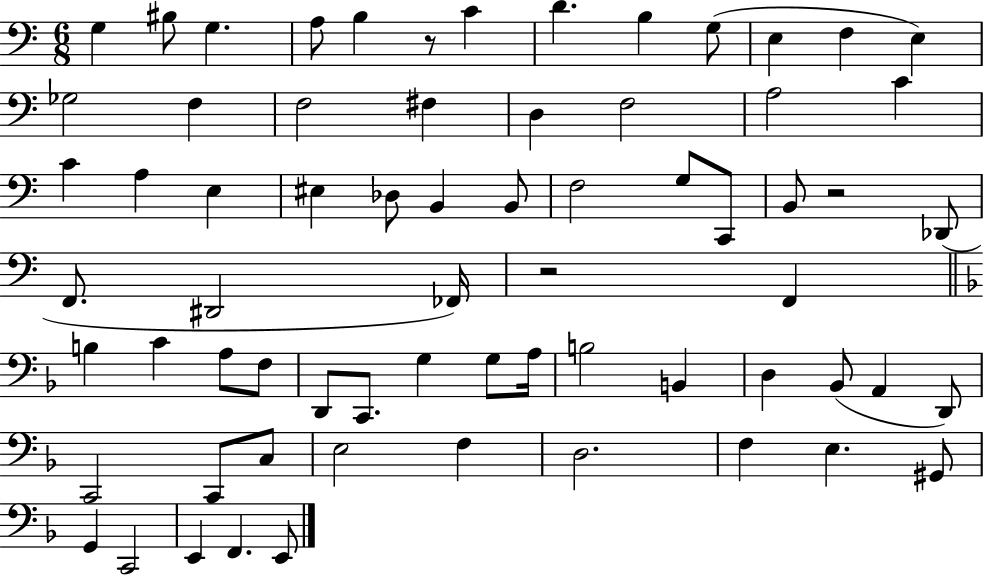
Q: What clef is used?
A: bass